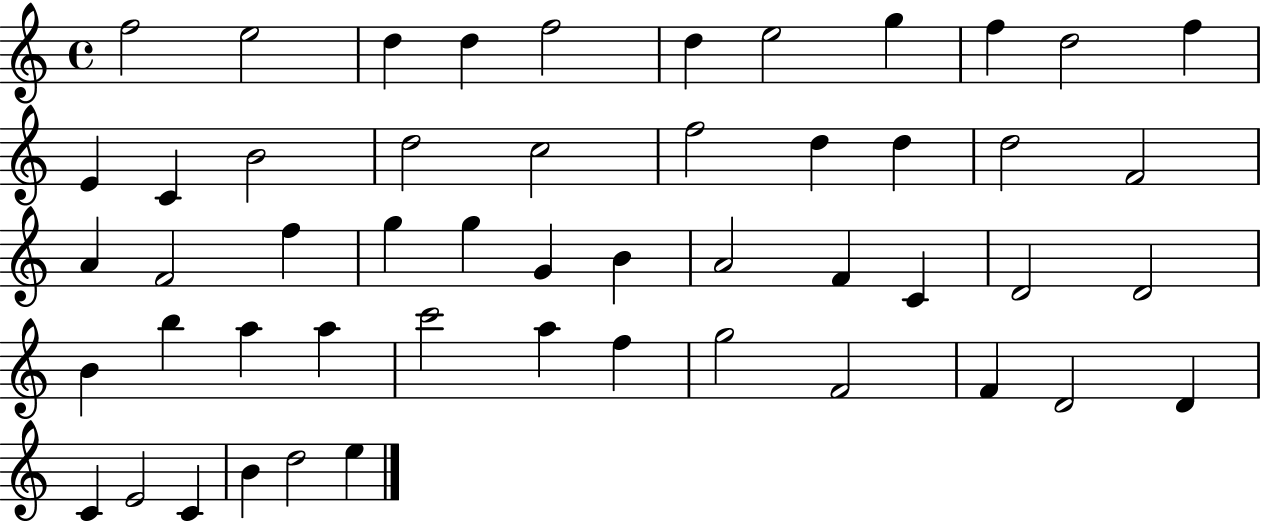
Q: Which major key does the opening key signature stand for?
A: C major